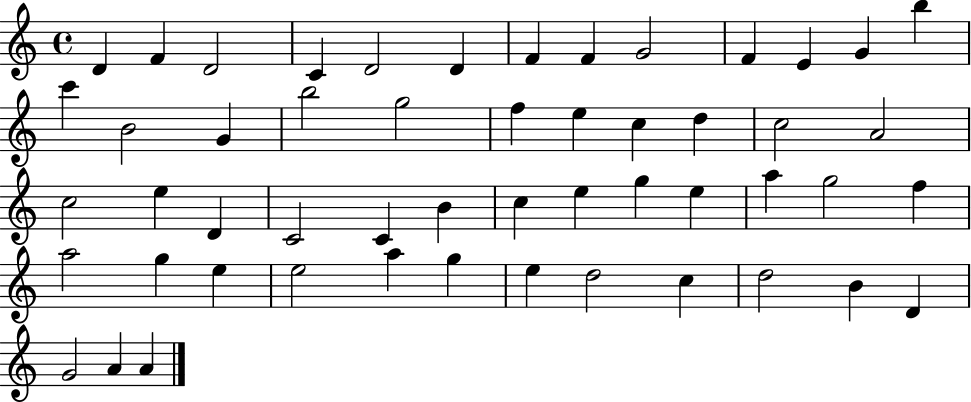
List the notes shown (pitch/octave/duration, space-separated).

D4/q F4/q D4/h C4/q D4/h D4/q F4/q F4/q G4/h F4/q E4/q G4/q B5/q C6/q B4/h G4/q B5/h G5/h F5/q E5/q C5/q D5/q C5/h A4/h C5/h E5/q D4/q C4/h C4/q B4/q C5/q E5/q G5/q E5/q A5/q G5/h F5/q A5/h G5/q E5/q E5/h A5/q G5/q E5/q D5/h C5/q D5/h B4/q D4/q G4/h A4/q A4/q